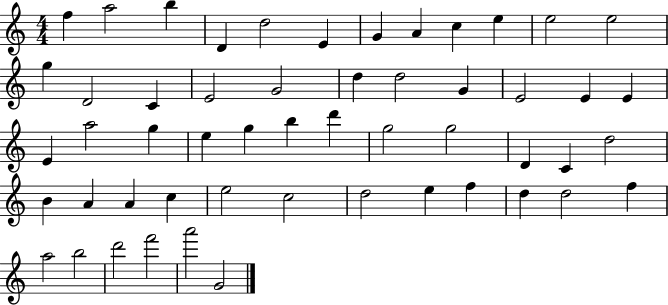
X:1
T:
M:4/4
L:1/8
K:C
f2 a4 b2 | D2 d4 E2 | G2 A2 c2 e2 | e4 e4 |
g2 D4 C2 | E4 G4 | d2 d4 G2 | E4 E2 E2 |
E2 a4 g2 | e2 g2 b2 d'2 | g4 g4 | D2 C2 d4 |
B2 A2 A2 c2 | e4 c4 | d4 e2 f2 | d2 d4 f2 |
a4 b4 | d'4 f'4 | a'4 G4 |]